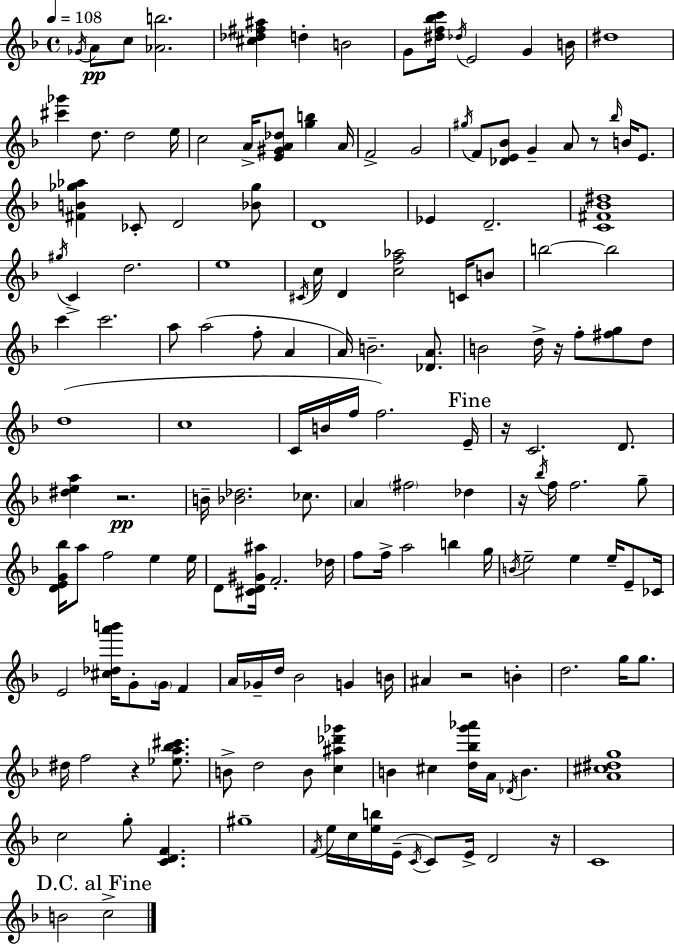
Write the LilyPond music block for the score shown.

{
  \clef treble
  \time 4/4
  \defaultTimeSignature
  \key d \minor
  \tempo 4 = 108
  \acciaccatura { ges'16 }\pp a'8 c''8 <aes' b''>2. | <cis'' des'' fis'' ais''>4 d''4-. b'2 | g'8 <dis'' f'' bes'' c'''>16 \acciaccatura { des''16 } e'2 g'4 b'16 | dis''1 | \break <cis''' ges'''>4 d''8. d''2 e''16 | c''2 a'16-> <e' gis' a' des''>8 <g'' b''>4 a'16 | f'2-> g'2 | \acciaccatura { gis''16 } f'8 <des' e' bes'>8 g'4-- a'8 r8 \grace { bes''16 } b'16 e'8. | \break <fis' b' ges'' aes''>4 ces'8-. d'2 <bes' ges''>8 | d'1 | ees'4 d'2.-- | <c' fis' bes' dis''>1 | \break \acciaccatura { gis''16 } c'4-> d''2. | e''1 | \acciaccatura { cis'16 } c''16 d'4 <c'' f'' aes''>2 c'16 b'8 | b''2~ b''2 | \break c'''4 c'''2. | a''8 a''2( f''8-. a'4 | a'16) b'2.-- <des' a'>8. | b'2 d''16-> r16 f''8-. <fis'' g''>8 d''8 | \break d''1( | c''1 | c'16 b'16 f''16 f''2.) e'16-- | \once \override Score.RehearsalMark.break-visibility = #begin-of-line-invisible \once \override Score.RehearsalMark.self-alignment-X = #RIGHT \mark "Fine" r16 c'2. d'8. | \break <dis'' e'' a''>4 r2.\pp | b'16-- <bes' des''>2. ces''8. | \parenthesize a'4 \parenthesize fis''2 des''4 | r16 \acciaccatura { bes''16 } f''16 f''2. g''8-- | \break <d' e' g' bes''>16 a''8 f''2 e''4 e''16 | d'8 <cis' d' gis' ais''>16 f'2.-. des''16 | f''8 f''16-> a''2 b''4 g''16 | \acciaccatura { b'16 } e''2-- e''4 e''16-- e'8-- ces'16 | \break e'2 <cis'' des'' a''' b'''>16 g'8-. \parenthesize g'16 f'4 | a'16 ges'16-- d''16 bes'2 g'4 b'16 | ais'4 r2 b'4-. | d''2. g''16 g''8. | \break dis''16 f''2 r4 <ees'' a'' bes'' cis'''>8. | b'8-> d''2 b'8 <c'' ais'' des''' ges'''>4 | b'4 cis''4 <d'' bes'' g''' aes'''>16 a'16 \acciaccatura { des'16 } b'4. | <a' cis'' dis'' g''>1 | \break c''2 g''8-. <c' d' f'>4. | gis''1-- | \acciaccatura { f'16 } e''16 c''16 <e'' b''>16 e'16--( \acciaccatura { c'16 } c'8) e'16-> d'2 r16 | c'1 | \break b'2 c''2-> | \once \override Score.RehearsalMark.break-visibility = #begin-of-line-invisible \once \override Score.RehearsalMark.self-alignment-X = #RIGHT \mark "D.C. al Fine" \bar "|."
}